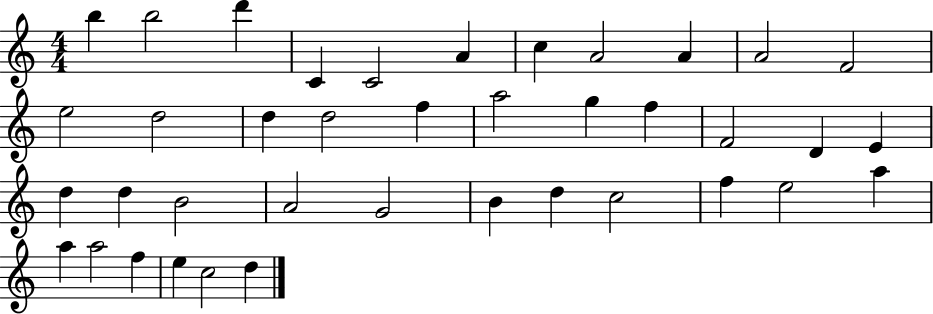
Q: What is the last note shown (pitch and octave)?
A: D5